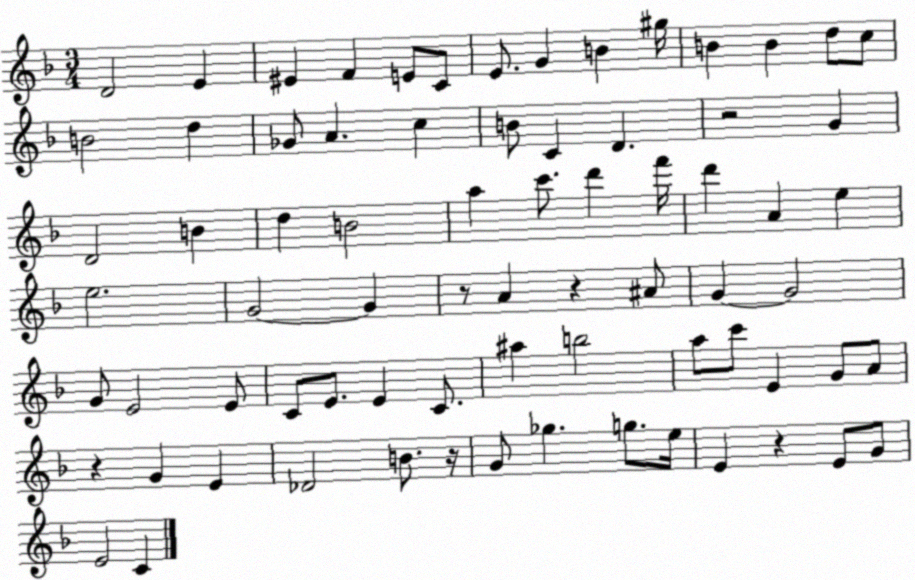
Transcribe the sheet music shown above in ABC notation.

X:1
T:
M:3/4
L:1/8
K:F
D4 E2 | ^E2 F2 =E C | E3/2 G2 =B2 ^g/2 | =B2 =B2 d c |
=B4 d2 | _G A3 c2 | =B C2 D3 | z4 G2 |
D4 =B2 | d2 =B4 | a2 c'3/2 d'2 f'/2 | d'2 A2 e2 |
e6 | G4- G2 | z A2 z2 ^A | G2- G4 |
G E4 E | C E3/2 E2 C3/2 | ^a2 =b4 | a c' E2 G A |
z2 G2 E2 | _D4 =B3/2 z/2 | G _g3 =g3/2 e/2 | E2 z2 E G |
E4 C2 |]